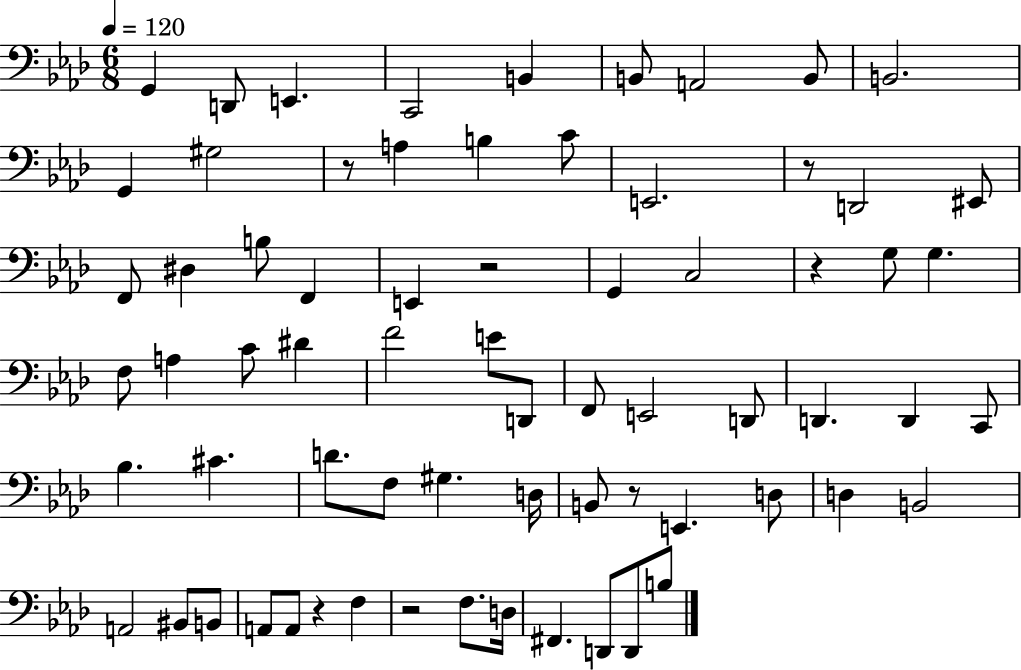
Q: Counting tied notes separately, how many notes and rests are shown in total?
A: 69